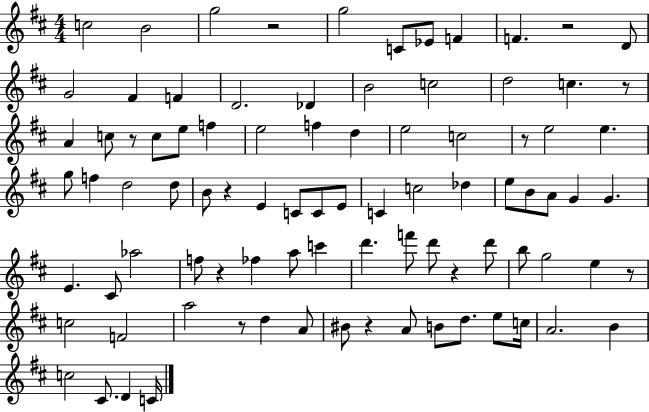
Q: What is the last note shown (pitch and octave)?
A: C4